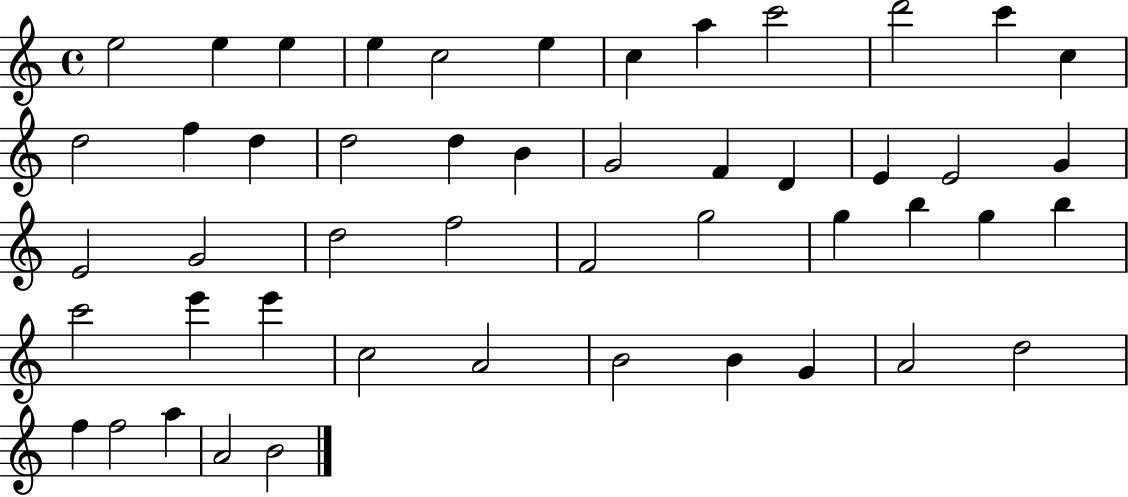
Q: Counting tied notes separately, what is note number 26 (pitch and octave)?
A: G4